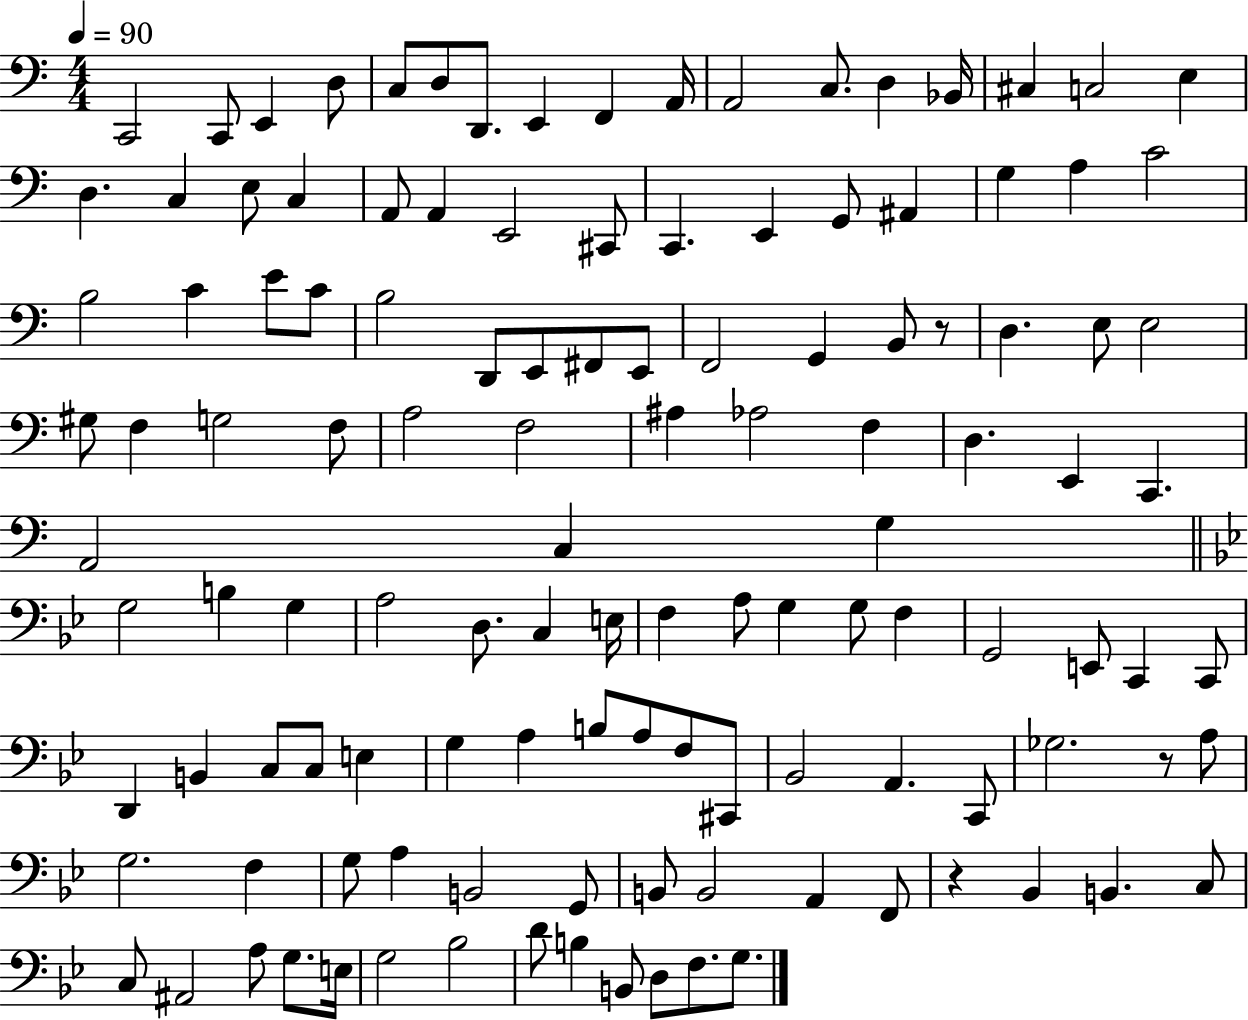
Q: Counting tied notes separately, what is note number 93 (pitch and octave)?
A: Gb3